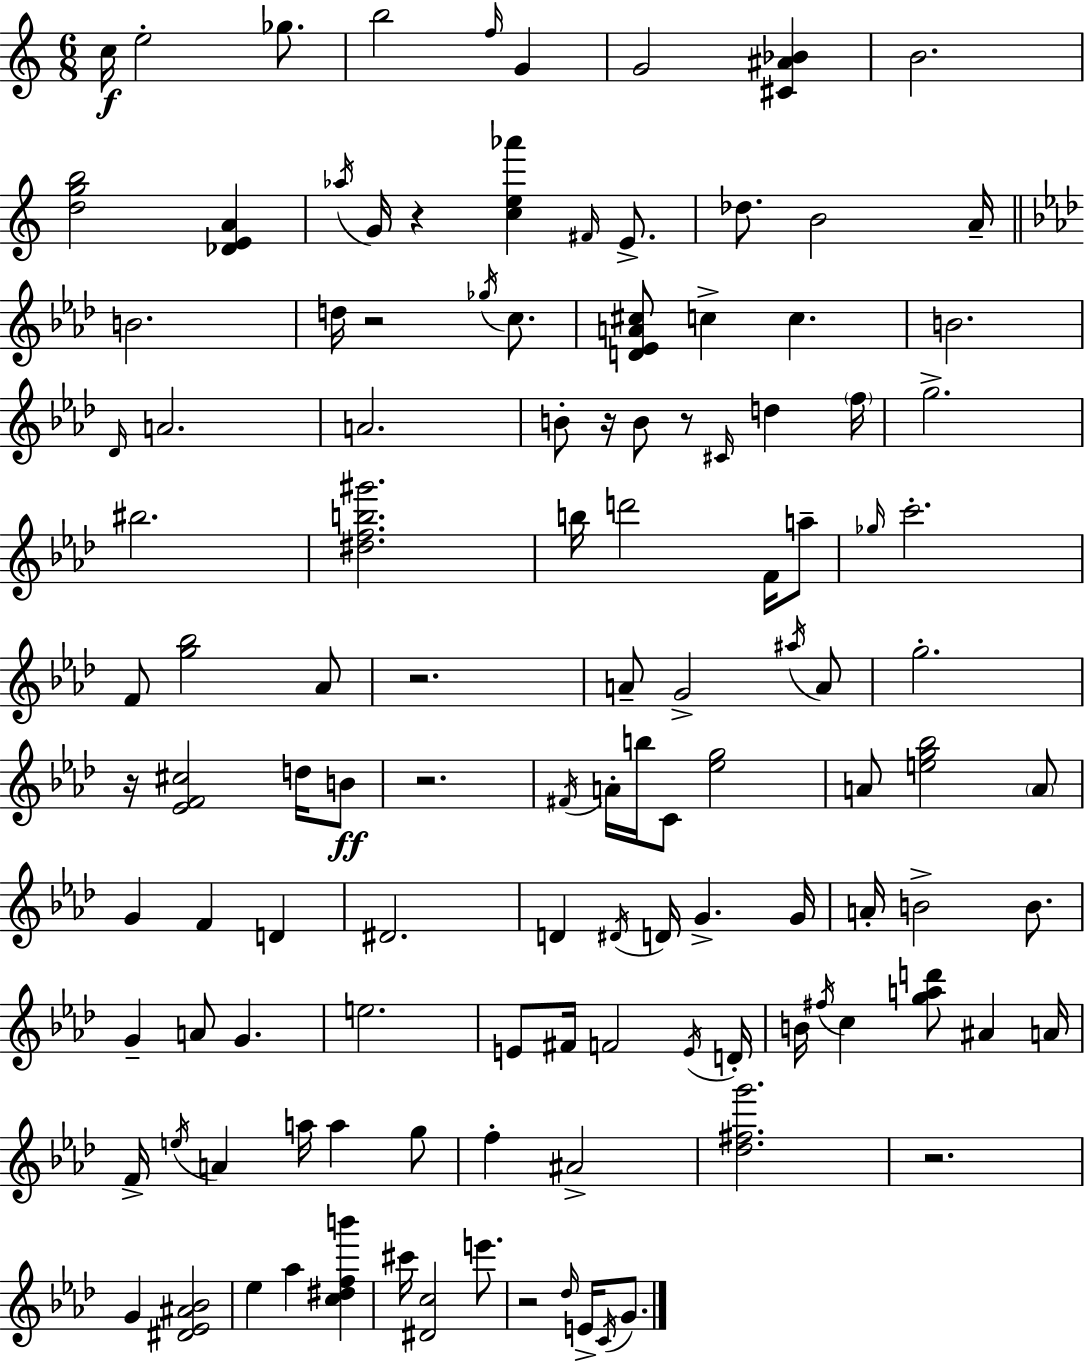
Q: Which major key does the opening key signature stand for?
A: C major